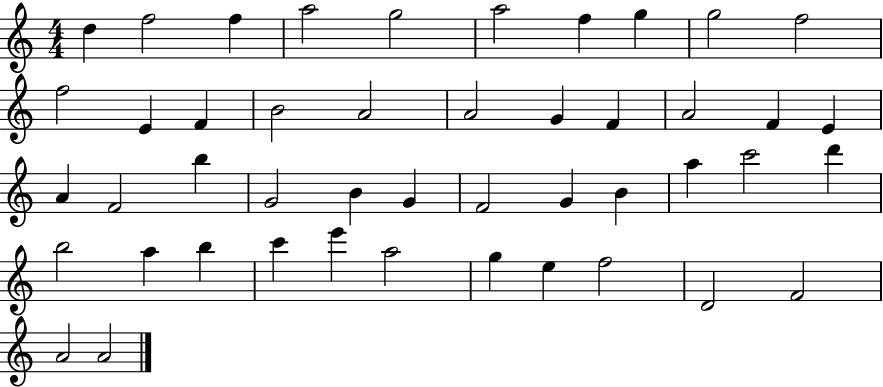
D5/q F5/h F5/q A5/h G5/h A5/h F5/q G5/q G5/h F5/h F5/h E4/q F4/q B4/h A4/h A4/h G4/q F4/q A4/h F4/q E4/q A4/q F4/h B5/q G4/h B4/q G4/q F4/h G4/q B4/q A5/q C6/h D6/q B5/h A5/q B5/q C6/q E6/q A5/h G5/q E5/q F5/h D4/h F4/h A4/h A4/h